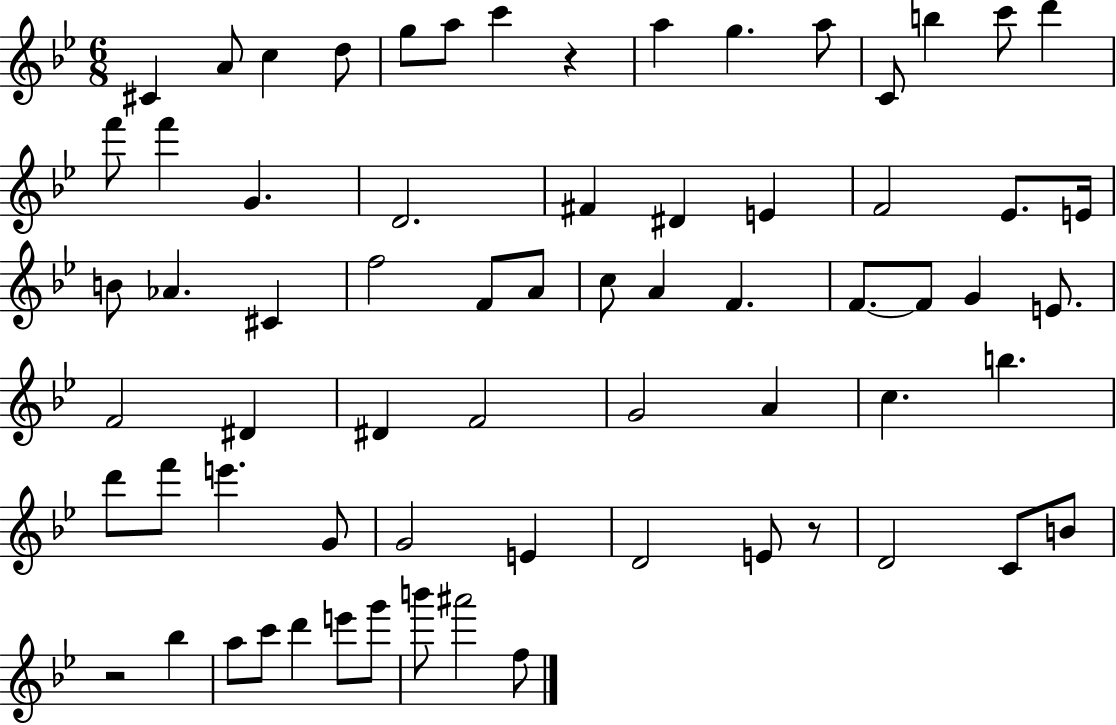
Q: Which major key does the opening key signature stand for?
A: Bb major